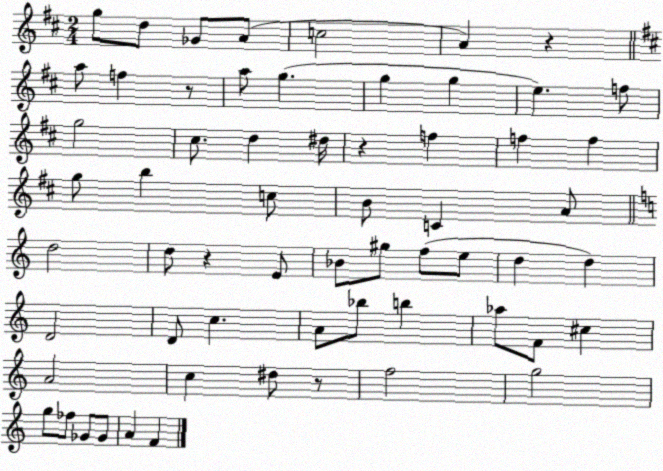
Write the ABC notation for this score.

X:1
T:
M:2/4
L:1/8
K:D
g d _G (A | =c4 | A2) z2 ||
K:Bm
a =f2 z | a (g3 | g2 g2 | e3) =f |
g4 | c3/2 d2 ^d/2 | z2 =f2 | =f2 =f2 |
g b2 =c | B =C2 A ||
K:Am
d4 | d z2 E | _B ^g (f e | d2 d2) |
D4 | D c3 | A _b =b2 | _a F ^c2 |
A4 | c2 ^d z | f4 | g4 |
g _f _G _G | A2 F2 |]